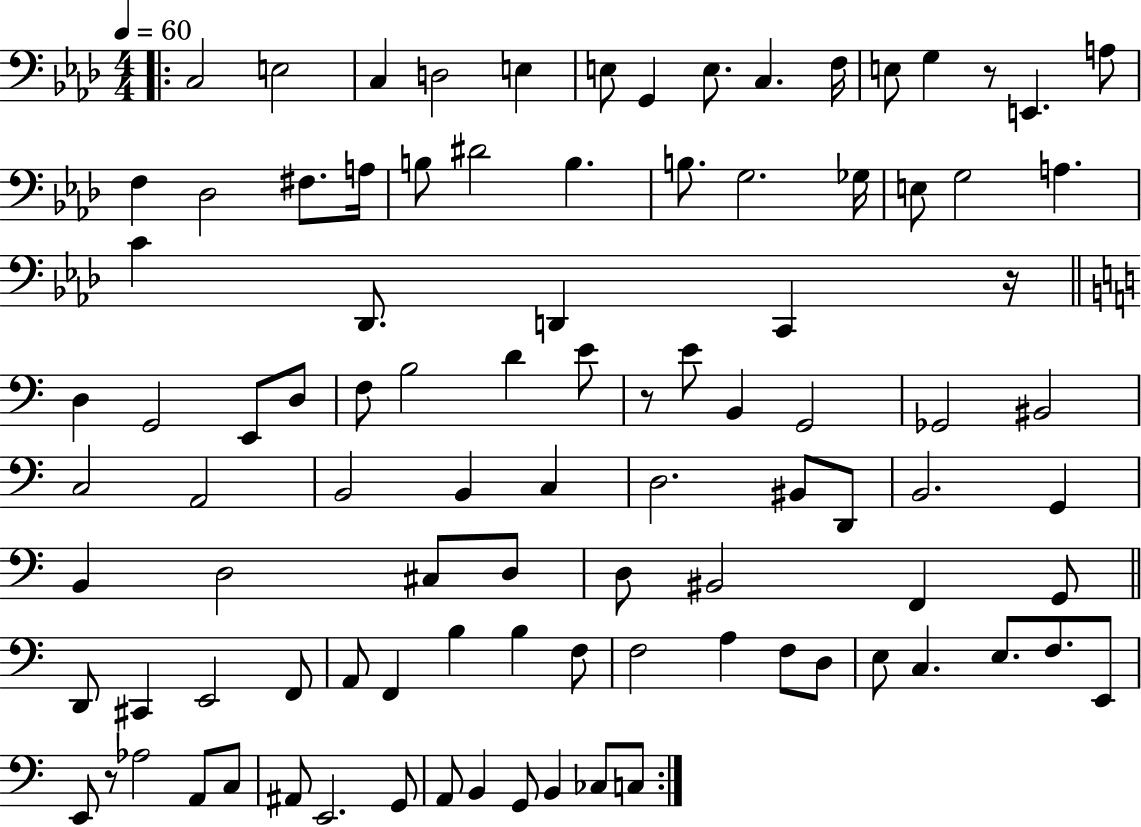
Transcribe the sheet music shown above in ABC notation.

X:1
T:
M:4/4
L:1/8
Q:1/4=60
K:Ab clef=bass
|: C,4 =E,4 | C,2 =D,4 =E,2 | =E, G,,2 =E,3/2 C,3 F,/2 | =E, G,2 z =E,,3 =A, |
F,2 D,4 ^F,3/2 =A,/2 | =B, ^D4 =B,3 | =B,3/2 G,6 _G,/2 | =E, G,4 =A,3 |
C2 D,,3/2 =D,,2 C,,2 z/2 ||
K:C clef=bass
D,2 G,,4 E,, D, | F, B,4 D2 E | z E B,,2 G,,4 | _G,,4 ^B,,4 |
C,4 A,,4 | B,,4 B,,2 C,2 | D,6 ^B,, D,, | B,,6 G,,2 |
B,,2 D,4 ^C, D, | D, ^B,,4 F,,2 G,, ||
K:Am clef=bass
D,, ^C,,2 E,,4 F,, | A,, F,,2 B,2 B,2 F, | F,4 A,2 F, D, | E, C,3 E,3/2 F,3/2 E,, |
E,, z _A,4 =A,, C, | ^A,, E,,6 G,, | A,, B,,2 G,, B,,2 _C, =C, :|